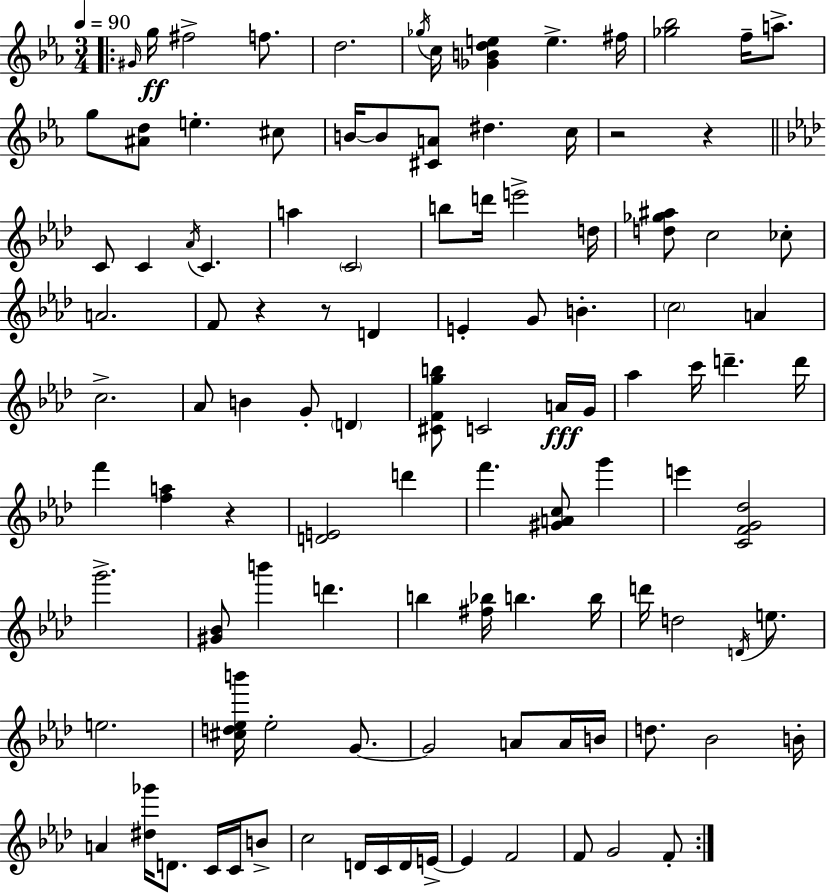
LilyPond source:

{
  \clef treble
  \numericTimeSignature
  \time 3/4
  \key ees \major
  \tempo 4 = 90
  \repeat volta 2 { \bar ".|:" \grace { gis'16 }\ff g''16 fis''2-> f''8. | d''2. | \acciaccatura { ges''16 } c''16 <ges' b' d'' e''>4 e''4.-> fis''16 | <ges'' bes''>2 f''16-- a''8.-> | \break g''8 <ais' d''>8 e''4.-. cis''8 | b'16~ b'8 <cis' a'>8 dis''4. c''16 | r2 r4 | \bar "||" \break \key f \minor c'8 c'4 \acciaccatura { aes'16 } c'4. | a''4 \parenthesize c'2 | b''8 d'''16 e'''2-> d''16 | <d'' ges'' ais''>8 c''2 ces''8-. | \break a'2. | f'8 r4 r8 d'4 | e'4-. g'8 b'4.-. | \parenthesize c''2 a'4 | \break c''2.-> | aes'8 b'4 g'8-. \parenthesize d'4 | <cis' f' g'' b''>8 c'2 a'16\fff g'16 | aes''4 c'''16 d'''4.-- d'''16 | \break f'''4 <f'' a''>4 r4 | <d' e'>2 d'''4 | f'''4. <gis' a' c''>8 g'''4 | e'''4 <c' f' g' des''>2 | \break g'''2.-> | <gis' bes'>8 b'''4 d'''4. | b''4 <fis'' bes''>16 b''4. b''16 | d'''16 d''2 \acciaccatura { d'16 } e''8. | \break e''2. | <cis'' d'' ees'' b'''>16 ees''2-. g'8.~ | g'2 a'8 a'16 b'16 | d''8. bes'2 b'16-. | \break a'4 <dis'' ges'''>16 d'8. c'16 c'16 b'8-> | c''2 d'16 c'16 d'16 e'16->~ | e'4 f'2 | f'8 g'2 f'8-. | \break }
}